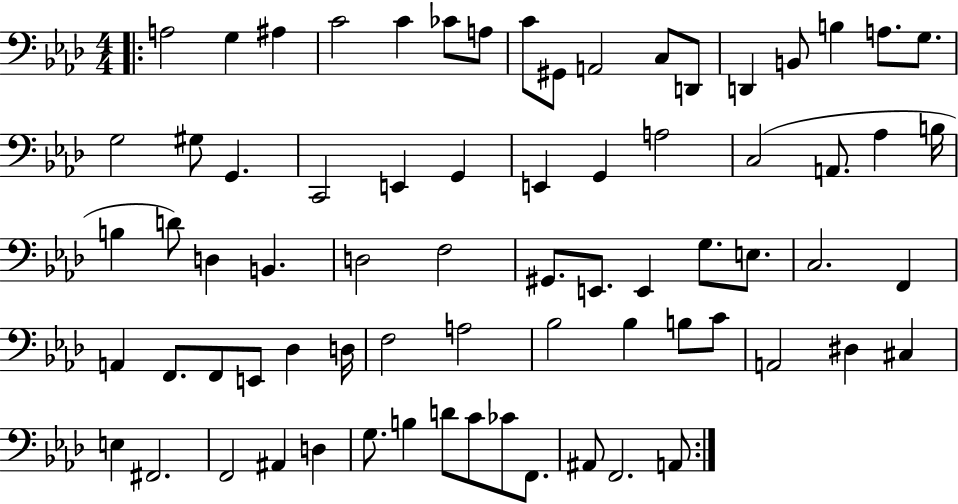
{
  \clef bass
  \numericTimeSignature
  \time 4/4
  \key aes \major
  \repeat volta 2 { \bar ".|:" a2 g4 ais4 | c'2 c'4 ces'8 a8 | c'8 gis,8 a,2 c8 d,8 | d,4 b,8 b4 a8. g8. | \break g2 gis8 g,4. | c,2 e,4 g,4 | e,4 g,4 a2 | c2( a,8. aes4 b16 | \break b4 d'8) d4 b,4. | d2 f2 | gis,8. e,8. e,4 g8. e8. | c2. f,4 | \break a,4 f,8. f,8 e,8 des4 d16 | f2 a2 | bes2 bes4 b8 c'8 | a,2 dis4 cis4 | \break e4 fis,2. | f,2 ais,4 d4 | g8. b4 d'8 c'8 ces'8 f,8. | ais,8 f,2. a,8 | \break }
}